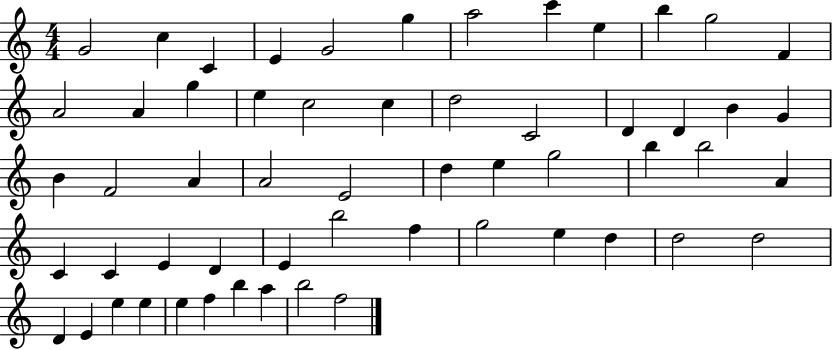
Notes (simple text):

G4/h C5/q C4/q E4/q G4/h G5/q A5/h C6/q E5/q B5/q G5/h F4/q A4/h A4/q G5/q E5/q C5/h C5/q D5/h C4/h D4/q D4/q B4/q G4/q B4/q F4/h A4/q A4/h E4/h D5/q E5/q G5/h B5/q B5/h A4/q C4/q C4/q E4/q D4/q E4/q B5/h F5/q G5/h E5/q D5/q D5/h D5/h D4/q E4/q E5/q E5/q E5/q F5/q B5/q A5/q B5/h F5/h